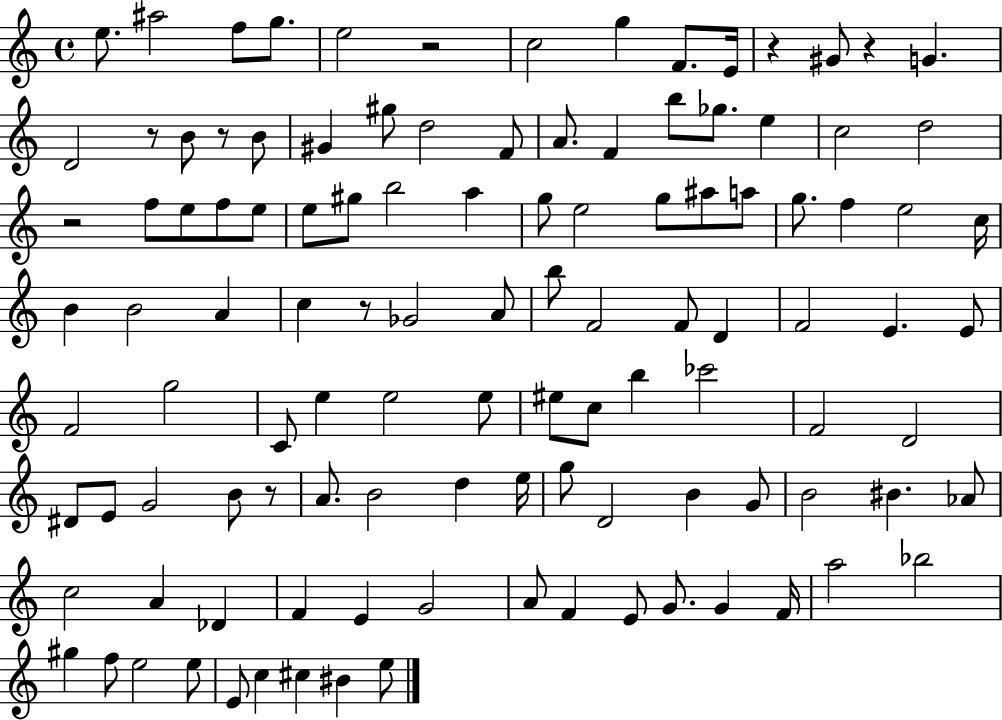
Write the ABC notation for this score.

X:1
T:
M:C
L:1/8
K:C
e3/2 ^a4 f g3/2 | e4 z4 | c4 g2 F3/2 E/2 | z2 ^G z2 =G3 |
D4 z B z B | ^G2 ^g d4 F | A3/2 F2 b _g3/2 e2 | c4 d4 |
z4 f e f e | e ^g b4 a2 | g e4 g ^a =a | g3/2 f2 e4 c/2 |
B2 B4 A2 | c2 z _G4 A | b F4 F D2 | F4 E3 E |
F4 g4 | C e2 e4 e | ^e c b2 _c'4 | F4 D4 |
^D E G4 B z | A3/2 B4 d2 e/2 | g D4 B2 G | B4 ^B3 _A |
c4 A2 _D2 | F2 E2 G4 | A F2 E G3/2 G2 F/2 | a4 _b4 |
^g2 f e4 e | E c2 ^c2 ^B2 e |]